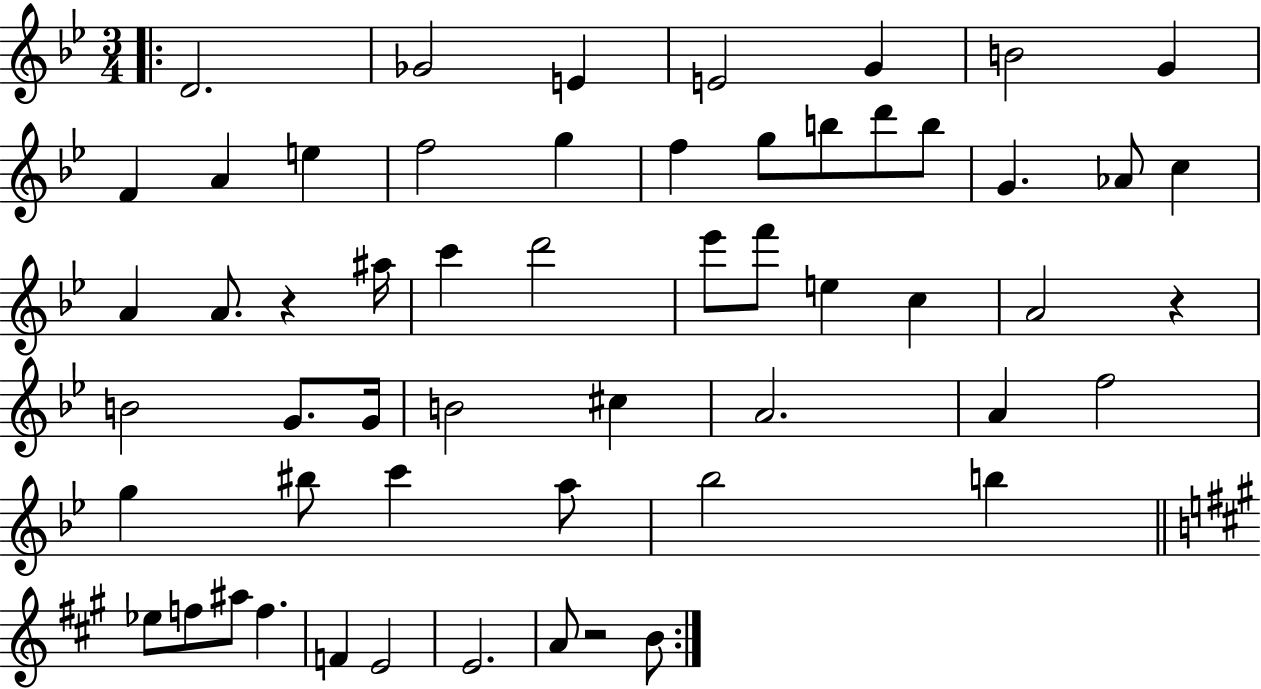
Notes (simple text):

D4/h. Gb4/h E4/q E4/h G4/q B4/h G4/q F4/q A4/q E5/q F5/h G5/q F5/q G5/e B5/e D6/e B5/e G4/q. Ab4/e C5/q A4/q A4/e. R/q A#5/s C6/q D6/h Eb6/e F6/e E5/q C5/q A4/h R/q B4/h G4/e. G4/s B4/h C#5/q A4/h. A4/q F5/h G5/q B#5/e C6/q A5/e Bb5/h B5/q Eb5/e F5/e A#5/e F5/q. F4/q E4/h E4/h. A4/e R/h B4/e